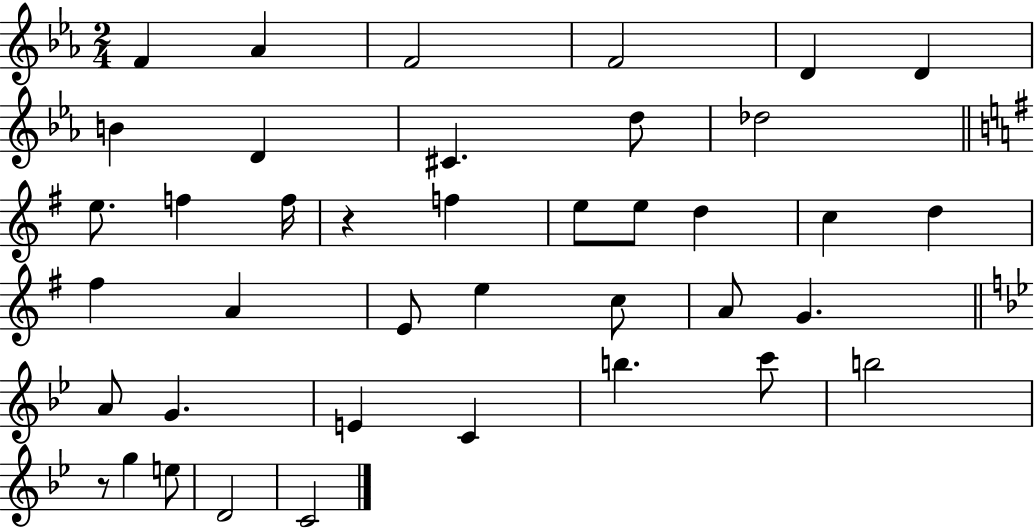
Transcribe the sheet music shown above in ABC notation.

X:1
T:
M:2/4
L:1/8
K:Eb
F2 A2 | F4 | F4 | D2 D2 |
=B2 D2 | ^C3 d | _d4 ||
K:G
e3/2 =f2 =f/2 | z2 =f2 | e e d2 | c2 d2 |
f2 A2 | E e2 c | A G3 ||
K:Gm
A G3 | =E2 C2 | =b3 c' | =b4 |
z g2 =e | D4 | C4 |]